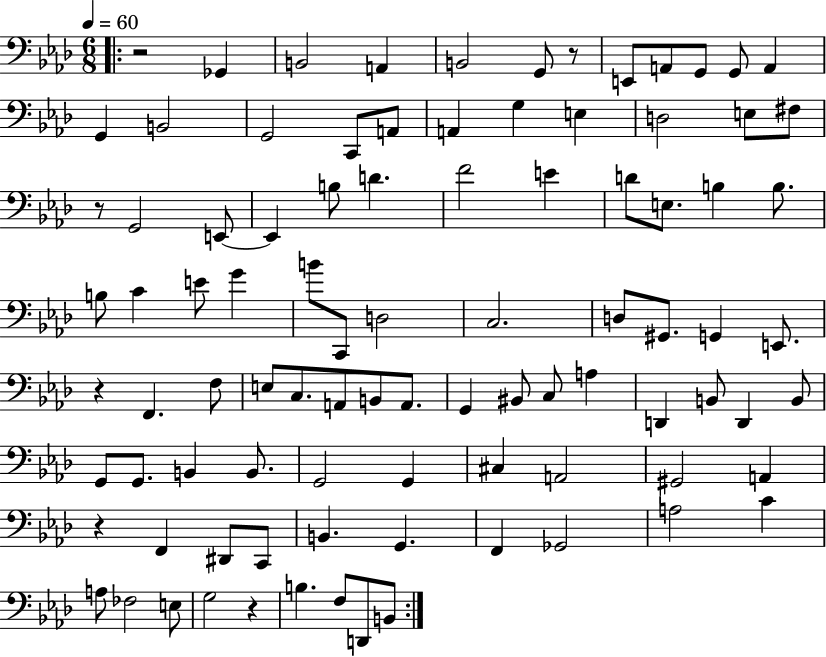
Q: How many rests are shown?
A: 6